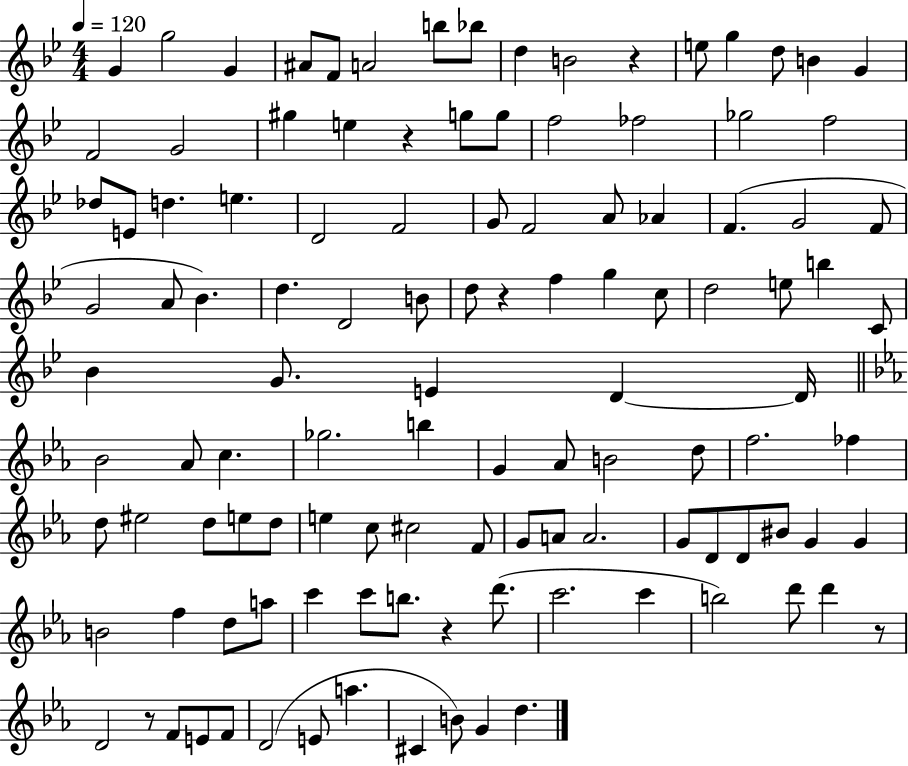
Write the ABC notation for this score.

X:1
T:
M:4/4
L:1/8
Q:1/4=120
K:Bb
G2 g4 G2 | ^A F =A4 =b _b | d2 =B4 z2 | =e g2 d =B2 G2 |
F4 G4 | ^g2 =e2 z2 =g =g | f4 _f4 | _g4 f4 |
_d =E =d3 =e3 | D4 F4 | G F4 A _A2 | (F3 G4 F |
G4 A B3) | d3 D4 =B | d z2 f2 g2 c | d4 =e =b2 C |
B2 G3/2 =E2 D2- D/2 ||
K:Cm
B4 A c3 | _g6 =b2 | G2 A =B4 d | f6 _f2 |
d ^e4 d =e d | =e2 c ^c4 F | G =A =A6 | G D D ^B G2 G2 |
=B4 f2 d =a | c'2 c' =b3/2 z2 (d'3/2 | c'6 c'2 | =b4) d' d'2 z |
D4 z F =E F | (D4 =E =a3 | ^C2 =B) G2 d3 |]